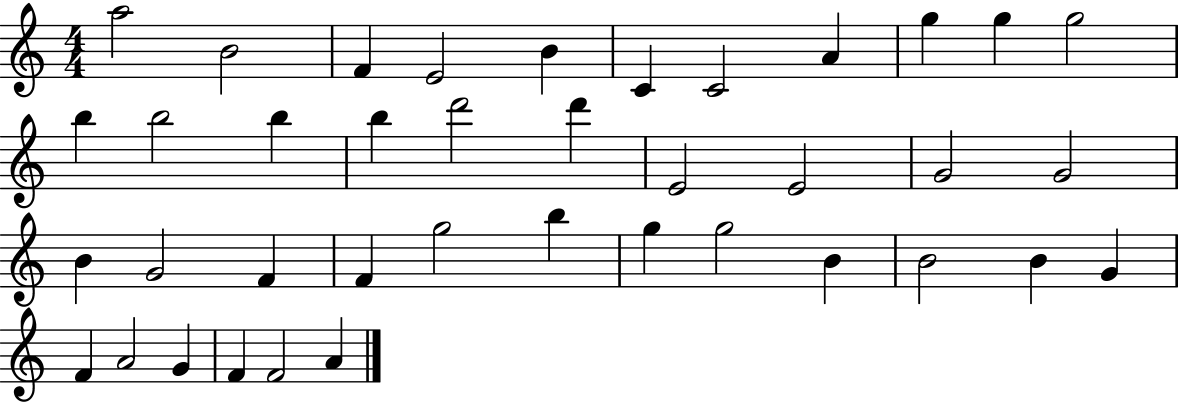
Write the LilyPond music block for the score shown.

{
  \clef treble
  \numericTimeSignature
  \time 4/4
  \key c \major
  a''2 b'2 | f'4 e'2 b'4 | c'4 c'2 a'4 | g''4 g''4 g''2 | \break b''4 b''2 b''4 | b''4 d'''2 d'''4 | e'2 e'2 | g'2 g'2 | \break b'4 g'2 f'4 | f'4 g''2 b''4 | g''4 g''2 b'4 | b'2 b'4 g'4 | \break f'4 a'2 g'4 | f'4 f'2 a'4 | \bar "|."
}